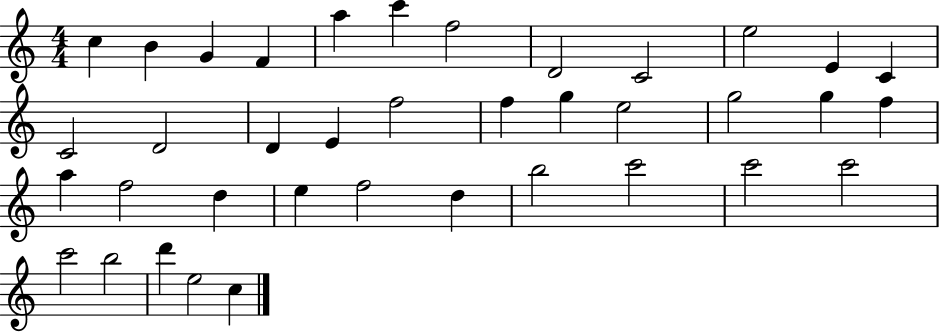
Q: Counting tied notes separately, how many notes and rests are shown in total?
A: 38